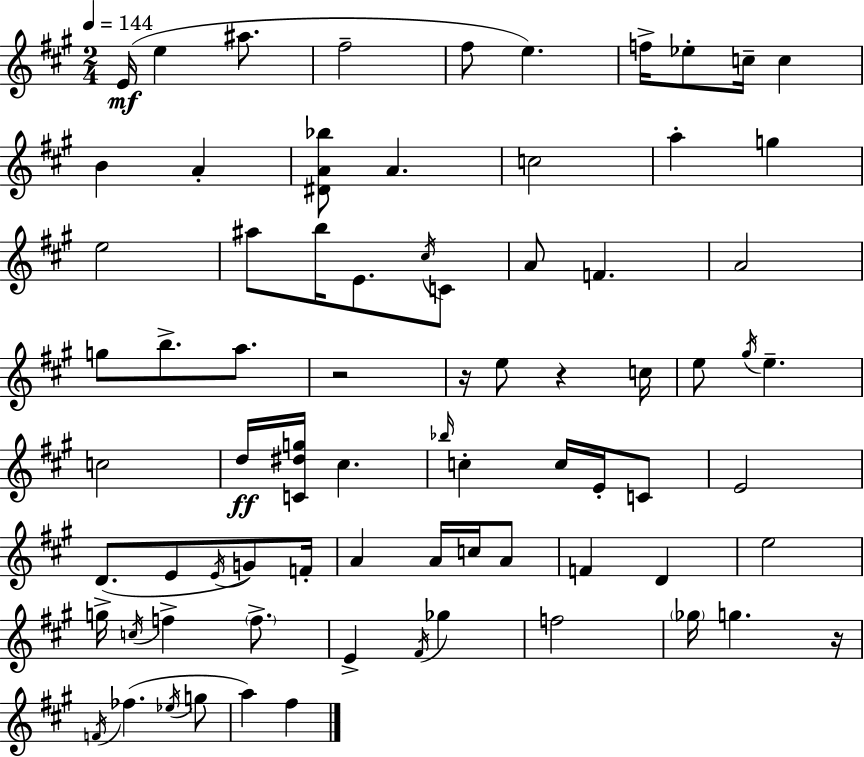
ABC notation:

X:1
T:
M:2/4
L:1/8
Q:1/4=144
K:A
(!mf!E/2 e2 ^a3/2 | !tenuto!f4 | f e3) | !accent!=f/2 ._e !tenuto!=c/2 =c2 |
B2 .A2 | [^DA_b] A3 | =c4 | .a2 =g2 |
e4 | ^a b/2 E3/2 {/c/2} =C | A =F3 | A4 |
=g !accent!b3/2 a3/2 | z4 | z/2 e z2 =c/2 | e {/g/2} !tenuto!e3 |
=c4 | !ff!d/2 [=C^d=g]/2 ^c3 | {_b/2} .=c2 =c/2 .E/2 =C | E4 |
(D3/2 E {/E/2} =G) .=F/2 | A2 A/2 =c/2 A | =F2 D2 | e4 |
!accent!=g/2 {/=c/2} !accent!=f2 !accent!=f3/2 | !accent!E2 {/F/2} _g2 | =f4 | _g/2 =g3 z/2 |
{/=F/2} (_f3 {/_e/2} =g | a2) f2 |]